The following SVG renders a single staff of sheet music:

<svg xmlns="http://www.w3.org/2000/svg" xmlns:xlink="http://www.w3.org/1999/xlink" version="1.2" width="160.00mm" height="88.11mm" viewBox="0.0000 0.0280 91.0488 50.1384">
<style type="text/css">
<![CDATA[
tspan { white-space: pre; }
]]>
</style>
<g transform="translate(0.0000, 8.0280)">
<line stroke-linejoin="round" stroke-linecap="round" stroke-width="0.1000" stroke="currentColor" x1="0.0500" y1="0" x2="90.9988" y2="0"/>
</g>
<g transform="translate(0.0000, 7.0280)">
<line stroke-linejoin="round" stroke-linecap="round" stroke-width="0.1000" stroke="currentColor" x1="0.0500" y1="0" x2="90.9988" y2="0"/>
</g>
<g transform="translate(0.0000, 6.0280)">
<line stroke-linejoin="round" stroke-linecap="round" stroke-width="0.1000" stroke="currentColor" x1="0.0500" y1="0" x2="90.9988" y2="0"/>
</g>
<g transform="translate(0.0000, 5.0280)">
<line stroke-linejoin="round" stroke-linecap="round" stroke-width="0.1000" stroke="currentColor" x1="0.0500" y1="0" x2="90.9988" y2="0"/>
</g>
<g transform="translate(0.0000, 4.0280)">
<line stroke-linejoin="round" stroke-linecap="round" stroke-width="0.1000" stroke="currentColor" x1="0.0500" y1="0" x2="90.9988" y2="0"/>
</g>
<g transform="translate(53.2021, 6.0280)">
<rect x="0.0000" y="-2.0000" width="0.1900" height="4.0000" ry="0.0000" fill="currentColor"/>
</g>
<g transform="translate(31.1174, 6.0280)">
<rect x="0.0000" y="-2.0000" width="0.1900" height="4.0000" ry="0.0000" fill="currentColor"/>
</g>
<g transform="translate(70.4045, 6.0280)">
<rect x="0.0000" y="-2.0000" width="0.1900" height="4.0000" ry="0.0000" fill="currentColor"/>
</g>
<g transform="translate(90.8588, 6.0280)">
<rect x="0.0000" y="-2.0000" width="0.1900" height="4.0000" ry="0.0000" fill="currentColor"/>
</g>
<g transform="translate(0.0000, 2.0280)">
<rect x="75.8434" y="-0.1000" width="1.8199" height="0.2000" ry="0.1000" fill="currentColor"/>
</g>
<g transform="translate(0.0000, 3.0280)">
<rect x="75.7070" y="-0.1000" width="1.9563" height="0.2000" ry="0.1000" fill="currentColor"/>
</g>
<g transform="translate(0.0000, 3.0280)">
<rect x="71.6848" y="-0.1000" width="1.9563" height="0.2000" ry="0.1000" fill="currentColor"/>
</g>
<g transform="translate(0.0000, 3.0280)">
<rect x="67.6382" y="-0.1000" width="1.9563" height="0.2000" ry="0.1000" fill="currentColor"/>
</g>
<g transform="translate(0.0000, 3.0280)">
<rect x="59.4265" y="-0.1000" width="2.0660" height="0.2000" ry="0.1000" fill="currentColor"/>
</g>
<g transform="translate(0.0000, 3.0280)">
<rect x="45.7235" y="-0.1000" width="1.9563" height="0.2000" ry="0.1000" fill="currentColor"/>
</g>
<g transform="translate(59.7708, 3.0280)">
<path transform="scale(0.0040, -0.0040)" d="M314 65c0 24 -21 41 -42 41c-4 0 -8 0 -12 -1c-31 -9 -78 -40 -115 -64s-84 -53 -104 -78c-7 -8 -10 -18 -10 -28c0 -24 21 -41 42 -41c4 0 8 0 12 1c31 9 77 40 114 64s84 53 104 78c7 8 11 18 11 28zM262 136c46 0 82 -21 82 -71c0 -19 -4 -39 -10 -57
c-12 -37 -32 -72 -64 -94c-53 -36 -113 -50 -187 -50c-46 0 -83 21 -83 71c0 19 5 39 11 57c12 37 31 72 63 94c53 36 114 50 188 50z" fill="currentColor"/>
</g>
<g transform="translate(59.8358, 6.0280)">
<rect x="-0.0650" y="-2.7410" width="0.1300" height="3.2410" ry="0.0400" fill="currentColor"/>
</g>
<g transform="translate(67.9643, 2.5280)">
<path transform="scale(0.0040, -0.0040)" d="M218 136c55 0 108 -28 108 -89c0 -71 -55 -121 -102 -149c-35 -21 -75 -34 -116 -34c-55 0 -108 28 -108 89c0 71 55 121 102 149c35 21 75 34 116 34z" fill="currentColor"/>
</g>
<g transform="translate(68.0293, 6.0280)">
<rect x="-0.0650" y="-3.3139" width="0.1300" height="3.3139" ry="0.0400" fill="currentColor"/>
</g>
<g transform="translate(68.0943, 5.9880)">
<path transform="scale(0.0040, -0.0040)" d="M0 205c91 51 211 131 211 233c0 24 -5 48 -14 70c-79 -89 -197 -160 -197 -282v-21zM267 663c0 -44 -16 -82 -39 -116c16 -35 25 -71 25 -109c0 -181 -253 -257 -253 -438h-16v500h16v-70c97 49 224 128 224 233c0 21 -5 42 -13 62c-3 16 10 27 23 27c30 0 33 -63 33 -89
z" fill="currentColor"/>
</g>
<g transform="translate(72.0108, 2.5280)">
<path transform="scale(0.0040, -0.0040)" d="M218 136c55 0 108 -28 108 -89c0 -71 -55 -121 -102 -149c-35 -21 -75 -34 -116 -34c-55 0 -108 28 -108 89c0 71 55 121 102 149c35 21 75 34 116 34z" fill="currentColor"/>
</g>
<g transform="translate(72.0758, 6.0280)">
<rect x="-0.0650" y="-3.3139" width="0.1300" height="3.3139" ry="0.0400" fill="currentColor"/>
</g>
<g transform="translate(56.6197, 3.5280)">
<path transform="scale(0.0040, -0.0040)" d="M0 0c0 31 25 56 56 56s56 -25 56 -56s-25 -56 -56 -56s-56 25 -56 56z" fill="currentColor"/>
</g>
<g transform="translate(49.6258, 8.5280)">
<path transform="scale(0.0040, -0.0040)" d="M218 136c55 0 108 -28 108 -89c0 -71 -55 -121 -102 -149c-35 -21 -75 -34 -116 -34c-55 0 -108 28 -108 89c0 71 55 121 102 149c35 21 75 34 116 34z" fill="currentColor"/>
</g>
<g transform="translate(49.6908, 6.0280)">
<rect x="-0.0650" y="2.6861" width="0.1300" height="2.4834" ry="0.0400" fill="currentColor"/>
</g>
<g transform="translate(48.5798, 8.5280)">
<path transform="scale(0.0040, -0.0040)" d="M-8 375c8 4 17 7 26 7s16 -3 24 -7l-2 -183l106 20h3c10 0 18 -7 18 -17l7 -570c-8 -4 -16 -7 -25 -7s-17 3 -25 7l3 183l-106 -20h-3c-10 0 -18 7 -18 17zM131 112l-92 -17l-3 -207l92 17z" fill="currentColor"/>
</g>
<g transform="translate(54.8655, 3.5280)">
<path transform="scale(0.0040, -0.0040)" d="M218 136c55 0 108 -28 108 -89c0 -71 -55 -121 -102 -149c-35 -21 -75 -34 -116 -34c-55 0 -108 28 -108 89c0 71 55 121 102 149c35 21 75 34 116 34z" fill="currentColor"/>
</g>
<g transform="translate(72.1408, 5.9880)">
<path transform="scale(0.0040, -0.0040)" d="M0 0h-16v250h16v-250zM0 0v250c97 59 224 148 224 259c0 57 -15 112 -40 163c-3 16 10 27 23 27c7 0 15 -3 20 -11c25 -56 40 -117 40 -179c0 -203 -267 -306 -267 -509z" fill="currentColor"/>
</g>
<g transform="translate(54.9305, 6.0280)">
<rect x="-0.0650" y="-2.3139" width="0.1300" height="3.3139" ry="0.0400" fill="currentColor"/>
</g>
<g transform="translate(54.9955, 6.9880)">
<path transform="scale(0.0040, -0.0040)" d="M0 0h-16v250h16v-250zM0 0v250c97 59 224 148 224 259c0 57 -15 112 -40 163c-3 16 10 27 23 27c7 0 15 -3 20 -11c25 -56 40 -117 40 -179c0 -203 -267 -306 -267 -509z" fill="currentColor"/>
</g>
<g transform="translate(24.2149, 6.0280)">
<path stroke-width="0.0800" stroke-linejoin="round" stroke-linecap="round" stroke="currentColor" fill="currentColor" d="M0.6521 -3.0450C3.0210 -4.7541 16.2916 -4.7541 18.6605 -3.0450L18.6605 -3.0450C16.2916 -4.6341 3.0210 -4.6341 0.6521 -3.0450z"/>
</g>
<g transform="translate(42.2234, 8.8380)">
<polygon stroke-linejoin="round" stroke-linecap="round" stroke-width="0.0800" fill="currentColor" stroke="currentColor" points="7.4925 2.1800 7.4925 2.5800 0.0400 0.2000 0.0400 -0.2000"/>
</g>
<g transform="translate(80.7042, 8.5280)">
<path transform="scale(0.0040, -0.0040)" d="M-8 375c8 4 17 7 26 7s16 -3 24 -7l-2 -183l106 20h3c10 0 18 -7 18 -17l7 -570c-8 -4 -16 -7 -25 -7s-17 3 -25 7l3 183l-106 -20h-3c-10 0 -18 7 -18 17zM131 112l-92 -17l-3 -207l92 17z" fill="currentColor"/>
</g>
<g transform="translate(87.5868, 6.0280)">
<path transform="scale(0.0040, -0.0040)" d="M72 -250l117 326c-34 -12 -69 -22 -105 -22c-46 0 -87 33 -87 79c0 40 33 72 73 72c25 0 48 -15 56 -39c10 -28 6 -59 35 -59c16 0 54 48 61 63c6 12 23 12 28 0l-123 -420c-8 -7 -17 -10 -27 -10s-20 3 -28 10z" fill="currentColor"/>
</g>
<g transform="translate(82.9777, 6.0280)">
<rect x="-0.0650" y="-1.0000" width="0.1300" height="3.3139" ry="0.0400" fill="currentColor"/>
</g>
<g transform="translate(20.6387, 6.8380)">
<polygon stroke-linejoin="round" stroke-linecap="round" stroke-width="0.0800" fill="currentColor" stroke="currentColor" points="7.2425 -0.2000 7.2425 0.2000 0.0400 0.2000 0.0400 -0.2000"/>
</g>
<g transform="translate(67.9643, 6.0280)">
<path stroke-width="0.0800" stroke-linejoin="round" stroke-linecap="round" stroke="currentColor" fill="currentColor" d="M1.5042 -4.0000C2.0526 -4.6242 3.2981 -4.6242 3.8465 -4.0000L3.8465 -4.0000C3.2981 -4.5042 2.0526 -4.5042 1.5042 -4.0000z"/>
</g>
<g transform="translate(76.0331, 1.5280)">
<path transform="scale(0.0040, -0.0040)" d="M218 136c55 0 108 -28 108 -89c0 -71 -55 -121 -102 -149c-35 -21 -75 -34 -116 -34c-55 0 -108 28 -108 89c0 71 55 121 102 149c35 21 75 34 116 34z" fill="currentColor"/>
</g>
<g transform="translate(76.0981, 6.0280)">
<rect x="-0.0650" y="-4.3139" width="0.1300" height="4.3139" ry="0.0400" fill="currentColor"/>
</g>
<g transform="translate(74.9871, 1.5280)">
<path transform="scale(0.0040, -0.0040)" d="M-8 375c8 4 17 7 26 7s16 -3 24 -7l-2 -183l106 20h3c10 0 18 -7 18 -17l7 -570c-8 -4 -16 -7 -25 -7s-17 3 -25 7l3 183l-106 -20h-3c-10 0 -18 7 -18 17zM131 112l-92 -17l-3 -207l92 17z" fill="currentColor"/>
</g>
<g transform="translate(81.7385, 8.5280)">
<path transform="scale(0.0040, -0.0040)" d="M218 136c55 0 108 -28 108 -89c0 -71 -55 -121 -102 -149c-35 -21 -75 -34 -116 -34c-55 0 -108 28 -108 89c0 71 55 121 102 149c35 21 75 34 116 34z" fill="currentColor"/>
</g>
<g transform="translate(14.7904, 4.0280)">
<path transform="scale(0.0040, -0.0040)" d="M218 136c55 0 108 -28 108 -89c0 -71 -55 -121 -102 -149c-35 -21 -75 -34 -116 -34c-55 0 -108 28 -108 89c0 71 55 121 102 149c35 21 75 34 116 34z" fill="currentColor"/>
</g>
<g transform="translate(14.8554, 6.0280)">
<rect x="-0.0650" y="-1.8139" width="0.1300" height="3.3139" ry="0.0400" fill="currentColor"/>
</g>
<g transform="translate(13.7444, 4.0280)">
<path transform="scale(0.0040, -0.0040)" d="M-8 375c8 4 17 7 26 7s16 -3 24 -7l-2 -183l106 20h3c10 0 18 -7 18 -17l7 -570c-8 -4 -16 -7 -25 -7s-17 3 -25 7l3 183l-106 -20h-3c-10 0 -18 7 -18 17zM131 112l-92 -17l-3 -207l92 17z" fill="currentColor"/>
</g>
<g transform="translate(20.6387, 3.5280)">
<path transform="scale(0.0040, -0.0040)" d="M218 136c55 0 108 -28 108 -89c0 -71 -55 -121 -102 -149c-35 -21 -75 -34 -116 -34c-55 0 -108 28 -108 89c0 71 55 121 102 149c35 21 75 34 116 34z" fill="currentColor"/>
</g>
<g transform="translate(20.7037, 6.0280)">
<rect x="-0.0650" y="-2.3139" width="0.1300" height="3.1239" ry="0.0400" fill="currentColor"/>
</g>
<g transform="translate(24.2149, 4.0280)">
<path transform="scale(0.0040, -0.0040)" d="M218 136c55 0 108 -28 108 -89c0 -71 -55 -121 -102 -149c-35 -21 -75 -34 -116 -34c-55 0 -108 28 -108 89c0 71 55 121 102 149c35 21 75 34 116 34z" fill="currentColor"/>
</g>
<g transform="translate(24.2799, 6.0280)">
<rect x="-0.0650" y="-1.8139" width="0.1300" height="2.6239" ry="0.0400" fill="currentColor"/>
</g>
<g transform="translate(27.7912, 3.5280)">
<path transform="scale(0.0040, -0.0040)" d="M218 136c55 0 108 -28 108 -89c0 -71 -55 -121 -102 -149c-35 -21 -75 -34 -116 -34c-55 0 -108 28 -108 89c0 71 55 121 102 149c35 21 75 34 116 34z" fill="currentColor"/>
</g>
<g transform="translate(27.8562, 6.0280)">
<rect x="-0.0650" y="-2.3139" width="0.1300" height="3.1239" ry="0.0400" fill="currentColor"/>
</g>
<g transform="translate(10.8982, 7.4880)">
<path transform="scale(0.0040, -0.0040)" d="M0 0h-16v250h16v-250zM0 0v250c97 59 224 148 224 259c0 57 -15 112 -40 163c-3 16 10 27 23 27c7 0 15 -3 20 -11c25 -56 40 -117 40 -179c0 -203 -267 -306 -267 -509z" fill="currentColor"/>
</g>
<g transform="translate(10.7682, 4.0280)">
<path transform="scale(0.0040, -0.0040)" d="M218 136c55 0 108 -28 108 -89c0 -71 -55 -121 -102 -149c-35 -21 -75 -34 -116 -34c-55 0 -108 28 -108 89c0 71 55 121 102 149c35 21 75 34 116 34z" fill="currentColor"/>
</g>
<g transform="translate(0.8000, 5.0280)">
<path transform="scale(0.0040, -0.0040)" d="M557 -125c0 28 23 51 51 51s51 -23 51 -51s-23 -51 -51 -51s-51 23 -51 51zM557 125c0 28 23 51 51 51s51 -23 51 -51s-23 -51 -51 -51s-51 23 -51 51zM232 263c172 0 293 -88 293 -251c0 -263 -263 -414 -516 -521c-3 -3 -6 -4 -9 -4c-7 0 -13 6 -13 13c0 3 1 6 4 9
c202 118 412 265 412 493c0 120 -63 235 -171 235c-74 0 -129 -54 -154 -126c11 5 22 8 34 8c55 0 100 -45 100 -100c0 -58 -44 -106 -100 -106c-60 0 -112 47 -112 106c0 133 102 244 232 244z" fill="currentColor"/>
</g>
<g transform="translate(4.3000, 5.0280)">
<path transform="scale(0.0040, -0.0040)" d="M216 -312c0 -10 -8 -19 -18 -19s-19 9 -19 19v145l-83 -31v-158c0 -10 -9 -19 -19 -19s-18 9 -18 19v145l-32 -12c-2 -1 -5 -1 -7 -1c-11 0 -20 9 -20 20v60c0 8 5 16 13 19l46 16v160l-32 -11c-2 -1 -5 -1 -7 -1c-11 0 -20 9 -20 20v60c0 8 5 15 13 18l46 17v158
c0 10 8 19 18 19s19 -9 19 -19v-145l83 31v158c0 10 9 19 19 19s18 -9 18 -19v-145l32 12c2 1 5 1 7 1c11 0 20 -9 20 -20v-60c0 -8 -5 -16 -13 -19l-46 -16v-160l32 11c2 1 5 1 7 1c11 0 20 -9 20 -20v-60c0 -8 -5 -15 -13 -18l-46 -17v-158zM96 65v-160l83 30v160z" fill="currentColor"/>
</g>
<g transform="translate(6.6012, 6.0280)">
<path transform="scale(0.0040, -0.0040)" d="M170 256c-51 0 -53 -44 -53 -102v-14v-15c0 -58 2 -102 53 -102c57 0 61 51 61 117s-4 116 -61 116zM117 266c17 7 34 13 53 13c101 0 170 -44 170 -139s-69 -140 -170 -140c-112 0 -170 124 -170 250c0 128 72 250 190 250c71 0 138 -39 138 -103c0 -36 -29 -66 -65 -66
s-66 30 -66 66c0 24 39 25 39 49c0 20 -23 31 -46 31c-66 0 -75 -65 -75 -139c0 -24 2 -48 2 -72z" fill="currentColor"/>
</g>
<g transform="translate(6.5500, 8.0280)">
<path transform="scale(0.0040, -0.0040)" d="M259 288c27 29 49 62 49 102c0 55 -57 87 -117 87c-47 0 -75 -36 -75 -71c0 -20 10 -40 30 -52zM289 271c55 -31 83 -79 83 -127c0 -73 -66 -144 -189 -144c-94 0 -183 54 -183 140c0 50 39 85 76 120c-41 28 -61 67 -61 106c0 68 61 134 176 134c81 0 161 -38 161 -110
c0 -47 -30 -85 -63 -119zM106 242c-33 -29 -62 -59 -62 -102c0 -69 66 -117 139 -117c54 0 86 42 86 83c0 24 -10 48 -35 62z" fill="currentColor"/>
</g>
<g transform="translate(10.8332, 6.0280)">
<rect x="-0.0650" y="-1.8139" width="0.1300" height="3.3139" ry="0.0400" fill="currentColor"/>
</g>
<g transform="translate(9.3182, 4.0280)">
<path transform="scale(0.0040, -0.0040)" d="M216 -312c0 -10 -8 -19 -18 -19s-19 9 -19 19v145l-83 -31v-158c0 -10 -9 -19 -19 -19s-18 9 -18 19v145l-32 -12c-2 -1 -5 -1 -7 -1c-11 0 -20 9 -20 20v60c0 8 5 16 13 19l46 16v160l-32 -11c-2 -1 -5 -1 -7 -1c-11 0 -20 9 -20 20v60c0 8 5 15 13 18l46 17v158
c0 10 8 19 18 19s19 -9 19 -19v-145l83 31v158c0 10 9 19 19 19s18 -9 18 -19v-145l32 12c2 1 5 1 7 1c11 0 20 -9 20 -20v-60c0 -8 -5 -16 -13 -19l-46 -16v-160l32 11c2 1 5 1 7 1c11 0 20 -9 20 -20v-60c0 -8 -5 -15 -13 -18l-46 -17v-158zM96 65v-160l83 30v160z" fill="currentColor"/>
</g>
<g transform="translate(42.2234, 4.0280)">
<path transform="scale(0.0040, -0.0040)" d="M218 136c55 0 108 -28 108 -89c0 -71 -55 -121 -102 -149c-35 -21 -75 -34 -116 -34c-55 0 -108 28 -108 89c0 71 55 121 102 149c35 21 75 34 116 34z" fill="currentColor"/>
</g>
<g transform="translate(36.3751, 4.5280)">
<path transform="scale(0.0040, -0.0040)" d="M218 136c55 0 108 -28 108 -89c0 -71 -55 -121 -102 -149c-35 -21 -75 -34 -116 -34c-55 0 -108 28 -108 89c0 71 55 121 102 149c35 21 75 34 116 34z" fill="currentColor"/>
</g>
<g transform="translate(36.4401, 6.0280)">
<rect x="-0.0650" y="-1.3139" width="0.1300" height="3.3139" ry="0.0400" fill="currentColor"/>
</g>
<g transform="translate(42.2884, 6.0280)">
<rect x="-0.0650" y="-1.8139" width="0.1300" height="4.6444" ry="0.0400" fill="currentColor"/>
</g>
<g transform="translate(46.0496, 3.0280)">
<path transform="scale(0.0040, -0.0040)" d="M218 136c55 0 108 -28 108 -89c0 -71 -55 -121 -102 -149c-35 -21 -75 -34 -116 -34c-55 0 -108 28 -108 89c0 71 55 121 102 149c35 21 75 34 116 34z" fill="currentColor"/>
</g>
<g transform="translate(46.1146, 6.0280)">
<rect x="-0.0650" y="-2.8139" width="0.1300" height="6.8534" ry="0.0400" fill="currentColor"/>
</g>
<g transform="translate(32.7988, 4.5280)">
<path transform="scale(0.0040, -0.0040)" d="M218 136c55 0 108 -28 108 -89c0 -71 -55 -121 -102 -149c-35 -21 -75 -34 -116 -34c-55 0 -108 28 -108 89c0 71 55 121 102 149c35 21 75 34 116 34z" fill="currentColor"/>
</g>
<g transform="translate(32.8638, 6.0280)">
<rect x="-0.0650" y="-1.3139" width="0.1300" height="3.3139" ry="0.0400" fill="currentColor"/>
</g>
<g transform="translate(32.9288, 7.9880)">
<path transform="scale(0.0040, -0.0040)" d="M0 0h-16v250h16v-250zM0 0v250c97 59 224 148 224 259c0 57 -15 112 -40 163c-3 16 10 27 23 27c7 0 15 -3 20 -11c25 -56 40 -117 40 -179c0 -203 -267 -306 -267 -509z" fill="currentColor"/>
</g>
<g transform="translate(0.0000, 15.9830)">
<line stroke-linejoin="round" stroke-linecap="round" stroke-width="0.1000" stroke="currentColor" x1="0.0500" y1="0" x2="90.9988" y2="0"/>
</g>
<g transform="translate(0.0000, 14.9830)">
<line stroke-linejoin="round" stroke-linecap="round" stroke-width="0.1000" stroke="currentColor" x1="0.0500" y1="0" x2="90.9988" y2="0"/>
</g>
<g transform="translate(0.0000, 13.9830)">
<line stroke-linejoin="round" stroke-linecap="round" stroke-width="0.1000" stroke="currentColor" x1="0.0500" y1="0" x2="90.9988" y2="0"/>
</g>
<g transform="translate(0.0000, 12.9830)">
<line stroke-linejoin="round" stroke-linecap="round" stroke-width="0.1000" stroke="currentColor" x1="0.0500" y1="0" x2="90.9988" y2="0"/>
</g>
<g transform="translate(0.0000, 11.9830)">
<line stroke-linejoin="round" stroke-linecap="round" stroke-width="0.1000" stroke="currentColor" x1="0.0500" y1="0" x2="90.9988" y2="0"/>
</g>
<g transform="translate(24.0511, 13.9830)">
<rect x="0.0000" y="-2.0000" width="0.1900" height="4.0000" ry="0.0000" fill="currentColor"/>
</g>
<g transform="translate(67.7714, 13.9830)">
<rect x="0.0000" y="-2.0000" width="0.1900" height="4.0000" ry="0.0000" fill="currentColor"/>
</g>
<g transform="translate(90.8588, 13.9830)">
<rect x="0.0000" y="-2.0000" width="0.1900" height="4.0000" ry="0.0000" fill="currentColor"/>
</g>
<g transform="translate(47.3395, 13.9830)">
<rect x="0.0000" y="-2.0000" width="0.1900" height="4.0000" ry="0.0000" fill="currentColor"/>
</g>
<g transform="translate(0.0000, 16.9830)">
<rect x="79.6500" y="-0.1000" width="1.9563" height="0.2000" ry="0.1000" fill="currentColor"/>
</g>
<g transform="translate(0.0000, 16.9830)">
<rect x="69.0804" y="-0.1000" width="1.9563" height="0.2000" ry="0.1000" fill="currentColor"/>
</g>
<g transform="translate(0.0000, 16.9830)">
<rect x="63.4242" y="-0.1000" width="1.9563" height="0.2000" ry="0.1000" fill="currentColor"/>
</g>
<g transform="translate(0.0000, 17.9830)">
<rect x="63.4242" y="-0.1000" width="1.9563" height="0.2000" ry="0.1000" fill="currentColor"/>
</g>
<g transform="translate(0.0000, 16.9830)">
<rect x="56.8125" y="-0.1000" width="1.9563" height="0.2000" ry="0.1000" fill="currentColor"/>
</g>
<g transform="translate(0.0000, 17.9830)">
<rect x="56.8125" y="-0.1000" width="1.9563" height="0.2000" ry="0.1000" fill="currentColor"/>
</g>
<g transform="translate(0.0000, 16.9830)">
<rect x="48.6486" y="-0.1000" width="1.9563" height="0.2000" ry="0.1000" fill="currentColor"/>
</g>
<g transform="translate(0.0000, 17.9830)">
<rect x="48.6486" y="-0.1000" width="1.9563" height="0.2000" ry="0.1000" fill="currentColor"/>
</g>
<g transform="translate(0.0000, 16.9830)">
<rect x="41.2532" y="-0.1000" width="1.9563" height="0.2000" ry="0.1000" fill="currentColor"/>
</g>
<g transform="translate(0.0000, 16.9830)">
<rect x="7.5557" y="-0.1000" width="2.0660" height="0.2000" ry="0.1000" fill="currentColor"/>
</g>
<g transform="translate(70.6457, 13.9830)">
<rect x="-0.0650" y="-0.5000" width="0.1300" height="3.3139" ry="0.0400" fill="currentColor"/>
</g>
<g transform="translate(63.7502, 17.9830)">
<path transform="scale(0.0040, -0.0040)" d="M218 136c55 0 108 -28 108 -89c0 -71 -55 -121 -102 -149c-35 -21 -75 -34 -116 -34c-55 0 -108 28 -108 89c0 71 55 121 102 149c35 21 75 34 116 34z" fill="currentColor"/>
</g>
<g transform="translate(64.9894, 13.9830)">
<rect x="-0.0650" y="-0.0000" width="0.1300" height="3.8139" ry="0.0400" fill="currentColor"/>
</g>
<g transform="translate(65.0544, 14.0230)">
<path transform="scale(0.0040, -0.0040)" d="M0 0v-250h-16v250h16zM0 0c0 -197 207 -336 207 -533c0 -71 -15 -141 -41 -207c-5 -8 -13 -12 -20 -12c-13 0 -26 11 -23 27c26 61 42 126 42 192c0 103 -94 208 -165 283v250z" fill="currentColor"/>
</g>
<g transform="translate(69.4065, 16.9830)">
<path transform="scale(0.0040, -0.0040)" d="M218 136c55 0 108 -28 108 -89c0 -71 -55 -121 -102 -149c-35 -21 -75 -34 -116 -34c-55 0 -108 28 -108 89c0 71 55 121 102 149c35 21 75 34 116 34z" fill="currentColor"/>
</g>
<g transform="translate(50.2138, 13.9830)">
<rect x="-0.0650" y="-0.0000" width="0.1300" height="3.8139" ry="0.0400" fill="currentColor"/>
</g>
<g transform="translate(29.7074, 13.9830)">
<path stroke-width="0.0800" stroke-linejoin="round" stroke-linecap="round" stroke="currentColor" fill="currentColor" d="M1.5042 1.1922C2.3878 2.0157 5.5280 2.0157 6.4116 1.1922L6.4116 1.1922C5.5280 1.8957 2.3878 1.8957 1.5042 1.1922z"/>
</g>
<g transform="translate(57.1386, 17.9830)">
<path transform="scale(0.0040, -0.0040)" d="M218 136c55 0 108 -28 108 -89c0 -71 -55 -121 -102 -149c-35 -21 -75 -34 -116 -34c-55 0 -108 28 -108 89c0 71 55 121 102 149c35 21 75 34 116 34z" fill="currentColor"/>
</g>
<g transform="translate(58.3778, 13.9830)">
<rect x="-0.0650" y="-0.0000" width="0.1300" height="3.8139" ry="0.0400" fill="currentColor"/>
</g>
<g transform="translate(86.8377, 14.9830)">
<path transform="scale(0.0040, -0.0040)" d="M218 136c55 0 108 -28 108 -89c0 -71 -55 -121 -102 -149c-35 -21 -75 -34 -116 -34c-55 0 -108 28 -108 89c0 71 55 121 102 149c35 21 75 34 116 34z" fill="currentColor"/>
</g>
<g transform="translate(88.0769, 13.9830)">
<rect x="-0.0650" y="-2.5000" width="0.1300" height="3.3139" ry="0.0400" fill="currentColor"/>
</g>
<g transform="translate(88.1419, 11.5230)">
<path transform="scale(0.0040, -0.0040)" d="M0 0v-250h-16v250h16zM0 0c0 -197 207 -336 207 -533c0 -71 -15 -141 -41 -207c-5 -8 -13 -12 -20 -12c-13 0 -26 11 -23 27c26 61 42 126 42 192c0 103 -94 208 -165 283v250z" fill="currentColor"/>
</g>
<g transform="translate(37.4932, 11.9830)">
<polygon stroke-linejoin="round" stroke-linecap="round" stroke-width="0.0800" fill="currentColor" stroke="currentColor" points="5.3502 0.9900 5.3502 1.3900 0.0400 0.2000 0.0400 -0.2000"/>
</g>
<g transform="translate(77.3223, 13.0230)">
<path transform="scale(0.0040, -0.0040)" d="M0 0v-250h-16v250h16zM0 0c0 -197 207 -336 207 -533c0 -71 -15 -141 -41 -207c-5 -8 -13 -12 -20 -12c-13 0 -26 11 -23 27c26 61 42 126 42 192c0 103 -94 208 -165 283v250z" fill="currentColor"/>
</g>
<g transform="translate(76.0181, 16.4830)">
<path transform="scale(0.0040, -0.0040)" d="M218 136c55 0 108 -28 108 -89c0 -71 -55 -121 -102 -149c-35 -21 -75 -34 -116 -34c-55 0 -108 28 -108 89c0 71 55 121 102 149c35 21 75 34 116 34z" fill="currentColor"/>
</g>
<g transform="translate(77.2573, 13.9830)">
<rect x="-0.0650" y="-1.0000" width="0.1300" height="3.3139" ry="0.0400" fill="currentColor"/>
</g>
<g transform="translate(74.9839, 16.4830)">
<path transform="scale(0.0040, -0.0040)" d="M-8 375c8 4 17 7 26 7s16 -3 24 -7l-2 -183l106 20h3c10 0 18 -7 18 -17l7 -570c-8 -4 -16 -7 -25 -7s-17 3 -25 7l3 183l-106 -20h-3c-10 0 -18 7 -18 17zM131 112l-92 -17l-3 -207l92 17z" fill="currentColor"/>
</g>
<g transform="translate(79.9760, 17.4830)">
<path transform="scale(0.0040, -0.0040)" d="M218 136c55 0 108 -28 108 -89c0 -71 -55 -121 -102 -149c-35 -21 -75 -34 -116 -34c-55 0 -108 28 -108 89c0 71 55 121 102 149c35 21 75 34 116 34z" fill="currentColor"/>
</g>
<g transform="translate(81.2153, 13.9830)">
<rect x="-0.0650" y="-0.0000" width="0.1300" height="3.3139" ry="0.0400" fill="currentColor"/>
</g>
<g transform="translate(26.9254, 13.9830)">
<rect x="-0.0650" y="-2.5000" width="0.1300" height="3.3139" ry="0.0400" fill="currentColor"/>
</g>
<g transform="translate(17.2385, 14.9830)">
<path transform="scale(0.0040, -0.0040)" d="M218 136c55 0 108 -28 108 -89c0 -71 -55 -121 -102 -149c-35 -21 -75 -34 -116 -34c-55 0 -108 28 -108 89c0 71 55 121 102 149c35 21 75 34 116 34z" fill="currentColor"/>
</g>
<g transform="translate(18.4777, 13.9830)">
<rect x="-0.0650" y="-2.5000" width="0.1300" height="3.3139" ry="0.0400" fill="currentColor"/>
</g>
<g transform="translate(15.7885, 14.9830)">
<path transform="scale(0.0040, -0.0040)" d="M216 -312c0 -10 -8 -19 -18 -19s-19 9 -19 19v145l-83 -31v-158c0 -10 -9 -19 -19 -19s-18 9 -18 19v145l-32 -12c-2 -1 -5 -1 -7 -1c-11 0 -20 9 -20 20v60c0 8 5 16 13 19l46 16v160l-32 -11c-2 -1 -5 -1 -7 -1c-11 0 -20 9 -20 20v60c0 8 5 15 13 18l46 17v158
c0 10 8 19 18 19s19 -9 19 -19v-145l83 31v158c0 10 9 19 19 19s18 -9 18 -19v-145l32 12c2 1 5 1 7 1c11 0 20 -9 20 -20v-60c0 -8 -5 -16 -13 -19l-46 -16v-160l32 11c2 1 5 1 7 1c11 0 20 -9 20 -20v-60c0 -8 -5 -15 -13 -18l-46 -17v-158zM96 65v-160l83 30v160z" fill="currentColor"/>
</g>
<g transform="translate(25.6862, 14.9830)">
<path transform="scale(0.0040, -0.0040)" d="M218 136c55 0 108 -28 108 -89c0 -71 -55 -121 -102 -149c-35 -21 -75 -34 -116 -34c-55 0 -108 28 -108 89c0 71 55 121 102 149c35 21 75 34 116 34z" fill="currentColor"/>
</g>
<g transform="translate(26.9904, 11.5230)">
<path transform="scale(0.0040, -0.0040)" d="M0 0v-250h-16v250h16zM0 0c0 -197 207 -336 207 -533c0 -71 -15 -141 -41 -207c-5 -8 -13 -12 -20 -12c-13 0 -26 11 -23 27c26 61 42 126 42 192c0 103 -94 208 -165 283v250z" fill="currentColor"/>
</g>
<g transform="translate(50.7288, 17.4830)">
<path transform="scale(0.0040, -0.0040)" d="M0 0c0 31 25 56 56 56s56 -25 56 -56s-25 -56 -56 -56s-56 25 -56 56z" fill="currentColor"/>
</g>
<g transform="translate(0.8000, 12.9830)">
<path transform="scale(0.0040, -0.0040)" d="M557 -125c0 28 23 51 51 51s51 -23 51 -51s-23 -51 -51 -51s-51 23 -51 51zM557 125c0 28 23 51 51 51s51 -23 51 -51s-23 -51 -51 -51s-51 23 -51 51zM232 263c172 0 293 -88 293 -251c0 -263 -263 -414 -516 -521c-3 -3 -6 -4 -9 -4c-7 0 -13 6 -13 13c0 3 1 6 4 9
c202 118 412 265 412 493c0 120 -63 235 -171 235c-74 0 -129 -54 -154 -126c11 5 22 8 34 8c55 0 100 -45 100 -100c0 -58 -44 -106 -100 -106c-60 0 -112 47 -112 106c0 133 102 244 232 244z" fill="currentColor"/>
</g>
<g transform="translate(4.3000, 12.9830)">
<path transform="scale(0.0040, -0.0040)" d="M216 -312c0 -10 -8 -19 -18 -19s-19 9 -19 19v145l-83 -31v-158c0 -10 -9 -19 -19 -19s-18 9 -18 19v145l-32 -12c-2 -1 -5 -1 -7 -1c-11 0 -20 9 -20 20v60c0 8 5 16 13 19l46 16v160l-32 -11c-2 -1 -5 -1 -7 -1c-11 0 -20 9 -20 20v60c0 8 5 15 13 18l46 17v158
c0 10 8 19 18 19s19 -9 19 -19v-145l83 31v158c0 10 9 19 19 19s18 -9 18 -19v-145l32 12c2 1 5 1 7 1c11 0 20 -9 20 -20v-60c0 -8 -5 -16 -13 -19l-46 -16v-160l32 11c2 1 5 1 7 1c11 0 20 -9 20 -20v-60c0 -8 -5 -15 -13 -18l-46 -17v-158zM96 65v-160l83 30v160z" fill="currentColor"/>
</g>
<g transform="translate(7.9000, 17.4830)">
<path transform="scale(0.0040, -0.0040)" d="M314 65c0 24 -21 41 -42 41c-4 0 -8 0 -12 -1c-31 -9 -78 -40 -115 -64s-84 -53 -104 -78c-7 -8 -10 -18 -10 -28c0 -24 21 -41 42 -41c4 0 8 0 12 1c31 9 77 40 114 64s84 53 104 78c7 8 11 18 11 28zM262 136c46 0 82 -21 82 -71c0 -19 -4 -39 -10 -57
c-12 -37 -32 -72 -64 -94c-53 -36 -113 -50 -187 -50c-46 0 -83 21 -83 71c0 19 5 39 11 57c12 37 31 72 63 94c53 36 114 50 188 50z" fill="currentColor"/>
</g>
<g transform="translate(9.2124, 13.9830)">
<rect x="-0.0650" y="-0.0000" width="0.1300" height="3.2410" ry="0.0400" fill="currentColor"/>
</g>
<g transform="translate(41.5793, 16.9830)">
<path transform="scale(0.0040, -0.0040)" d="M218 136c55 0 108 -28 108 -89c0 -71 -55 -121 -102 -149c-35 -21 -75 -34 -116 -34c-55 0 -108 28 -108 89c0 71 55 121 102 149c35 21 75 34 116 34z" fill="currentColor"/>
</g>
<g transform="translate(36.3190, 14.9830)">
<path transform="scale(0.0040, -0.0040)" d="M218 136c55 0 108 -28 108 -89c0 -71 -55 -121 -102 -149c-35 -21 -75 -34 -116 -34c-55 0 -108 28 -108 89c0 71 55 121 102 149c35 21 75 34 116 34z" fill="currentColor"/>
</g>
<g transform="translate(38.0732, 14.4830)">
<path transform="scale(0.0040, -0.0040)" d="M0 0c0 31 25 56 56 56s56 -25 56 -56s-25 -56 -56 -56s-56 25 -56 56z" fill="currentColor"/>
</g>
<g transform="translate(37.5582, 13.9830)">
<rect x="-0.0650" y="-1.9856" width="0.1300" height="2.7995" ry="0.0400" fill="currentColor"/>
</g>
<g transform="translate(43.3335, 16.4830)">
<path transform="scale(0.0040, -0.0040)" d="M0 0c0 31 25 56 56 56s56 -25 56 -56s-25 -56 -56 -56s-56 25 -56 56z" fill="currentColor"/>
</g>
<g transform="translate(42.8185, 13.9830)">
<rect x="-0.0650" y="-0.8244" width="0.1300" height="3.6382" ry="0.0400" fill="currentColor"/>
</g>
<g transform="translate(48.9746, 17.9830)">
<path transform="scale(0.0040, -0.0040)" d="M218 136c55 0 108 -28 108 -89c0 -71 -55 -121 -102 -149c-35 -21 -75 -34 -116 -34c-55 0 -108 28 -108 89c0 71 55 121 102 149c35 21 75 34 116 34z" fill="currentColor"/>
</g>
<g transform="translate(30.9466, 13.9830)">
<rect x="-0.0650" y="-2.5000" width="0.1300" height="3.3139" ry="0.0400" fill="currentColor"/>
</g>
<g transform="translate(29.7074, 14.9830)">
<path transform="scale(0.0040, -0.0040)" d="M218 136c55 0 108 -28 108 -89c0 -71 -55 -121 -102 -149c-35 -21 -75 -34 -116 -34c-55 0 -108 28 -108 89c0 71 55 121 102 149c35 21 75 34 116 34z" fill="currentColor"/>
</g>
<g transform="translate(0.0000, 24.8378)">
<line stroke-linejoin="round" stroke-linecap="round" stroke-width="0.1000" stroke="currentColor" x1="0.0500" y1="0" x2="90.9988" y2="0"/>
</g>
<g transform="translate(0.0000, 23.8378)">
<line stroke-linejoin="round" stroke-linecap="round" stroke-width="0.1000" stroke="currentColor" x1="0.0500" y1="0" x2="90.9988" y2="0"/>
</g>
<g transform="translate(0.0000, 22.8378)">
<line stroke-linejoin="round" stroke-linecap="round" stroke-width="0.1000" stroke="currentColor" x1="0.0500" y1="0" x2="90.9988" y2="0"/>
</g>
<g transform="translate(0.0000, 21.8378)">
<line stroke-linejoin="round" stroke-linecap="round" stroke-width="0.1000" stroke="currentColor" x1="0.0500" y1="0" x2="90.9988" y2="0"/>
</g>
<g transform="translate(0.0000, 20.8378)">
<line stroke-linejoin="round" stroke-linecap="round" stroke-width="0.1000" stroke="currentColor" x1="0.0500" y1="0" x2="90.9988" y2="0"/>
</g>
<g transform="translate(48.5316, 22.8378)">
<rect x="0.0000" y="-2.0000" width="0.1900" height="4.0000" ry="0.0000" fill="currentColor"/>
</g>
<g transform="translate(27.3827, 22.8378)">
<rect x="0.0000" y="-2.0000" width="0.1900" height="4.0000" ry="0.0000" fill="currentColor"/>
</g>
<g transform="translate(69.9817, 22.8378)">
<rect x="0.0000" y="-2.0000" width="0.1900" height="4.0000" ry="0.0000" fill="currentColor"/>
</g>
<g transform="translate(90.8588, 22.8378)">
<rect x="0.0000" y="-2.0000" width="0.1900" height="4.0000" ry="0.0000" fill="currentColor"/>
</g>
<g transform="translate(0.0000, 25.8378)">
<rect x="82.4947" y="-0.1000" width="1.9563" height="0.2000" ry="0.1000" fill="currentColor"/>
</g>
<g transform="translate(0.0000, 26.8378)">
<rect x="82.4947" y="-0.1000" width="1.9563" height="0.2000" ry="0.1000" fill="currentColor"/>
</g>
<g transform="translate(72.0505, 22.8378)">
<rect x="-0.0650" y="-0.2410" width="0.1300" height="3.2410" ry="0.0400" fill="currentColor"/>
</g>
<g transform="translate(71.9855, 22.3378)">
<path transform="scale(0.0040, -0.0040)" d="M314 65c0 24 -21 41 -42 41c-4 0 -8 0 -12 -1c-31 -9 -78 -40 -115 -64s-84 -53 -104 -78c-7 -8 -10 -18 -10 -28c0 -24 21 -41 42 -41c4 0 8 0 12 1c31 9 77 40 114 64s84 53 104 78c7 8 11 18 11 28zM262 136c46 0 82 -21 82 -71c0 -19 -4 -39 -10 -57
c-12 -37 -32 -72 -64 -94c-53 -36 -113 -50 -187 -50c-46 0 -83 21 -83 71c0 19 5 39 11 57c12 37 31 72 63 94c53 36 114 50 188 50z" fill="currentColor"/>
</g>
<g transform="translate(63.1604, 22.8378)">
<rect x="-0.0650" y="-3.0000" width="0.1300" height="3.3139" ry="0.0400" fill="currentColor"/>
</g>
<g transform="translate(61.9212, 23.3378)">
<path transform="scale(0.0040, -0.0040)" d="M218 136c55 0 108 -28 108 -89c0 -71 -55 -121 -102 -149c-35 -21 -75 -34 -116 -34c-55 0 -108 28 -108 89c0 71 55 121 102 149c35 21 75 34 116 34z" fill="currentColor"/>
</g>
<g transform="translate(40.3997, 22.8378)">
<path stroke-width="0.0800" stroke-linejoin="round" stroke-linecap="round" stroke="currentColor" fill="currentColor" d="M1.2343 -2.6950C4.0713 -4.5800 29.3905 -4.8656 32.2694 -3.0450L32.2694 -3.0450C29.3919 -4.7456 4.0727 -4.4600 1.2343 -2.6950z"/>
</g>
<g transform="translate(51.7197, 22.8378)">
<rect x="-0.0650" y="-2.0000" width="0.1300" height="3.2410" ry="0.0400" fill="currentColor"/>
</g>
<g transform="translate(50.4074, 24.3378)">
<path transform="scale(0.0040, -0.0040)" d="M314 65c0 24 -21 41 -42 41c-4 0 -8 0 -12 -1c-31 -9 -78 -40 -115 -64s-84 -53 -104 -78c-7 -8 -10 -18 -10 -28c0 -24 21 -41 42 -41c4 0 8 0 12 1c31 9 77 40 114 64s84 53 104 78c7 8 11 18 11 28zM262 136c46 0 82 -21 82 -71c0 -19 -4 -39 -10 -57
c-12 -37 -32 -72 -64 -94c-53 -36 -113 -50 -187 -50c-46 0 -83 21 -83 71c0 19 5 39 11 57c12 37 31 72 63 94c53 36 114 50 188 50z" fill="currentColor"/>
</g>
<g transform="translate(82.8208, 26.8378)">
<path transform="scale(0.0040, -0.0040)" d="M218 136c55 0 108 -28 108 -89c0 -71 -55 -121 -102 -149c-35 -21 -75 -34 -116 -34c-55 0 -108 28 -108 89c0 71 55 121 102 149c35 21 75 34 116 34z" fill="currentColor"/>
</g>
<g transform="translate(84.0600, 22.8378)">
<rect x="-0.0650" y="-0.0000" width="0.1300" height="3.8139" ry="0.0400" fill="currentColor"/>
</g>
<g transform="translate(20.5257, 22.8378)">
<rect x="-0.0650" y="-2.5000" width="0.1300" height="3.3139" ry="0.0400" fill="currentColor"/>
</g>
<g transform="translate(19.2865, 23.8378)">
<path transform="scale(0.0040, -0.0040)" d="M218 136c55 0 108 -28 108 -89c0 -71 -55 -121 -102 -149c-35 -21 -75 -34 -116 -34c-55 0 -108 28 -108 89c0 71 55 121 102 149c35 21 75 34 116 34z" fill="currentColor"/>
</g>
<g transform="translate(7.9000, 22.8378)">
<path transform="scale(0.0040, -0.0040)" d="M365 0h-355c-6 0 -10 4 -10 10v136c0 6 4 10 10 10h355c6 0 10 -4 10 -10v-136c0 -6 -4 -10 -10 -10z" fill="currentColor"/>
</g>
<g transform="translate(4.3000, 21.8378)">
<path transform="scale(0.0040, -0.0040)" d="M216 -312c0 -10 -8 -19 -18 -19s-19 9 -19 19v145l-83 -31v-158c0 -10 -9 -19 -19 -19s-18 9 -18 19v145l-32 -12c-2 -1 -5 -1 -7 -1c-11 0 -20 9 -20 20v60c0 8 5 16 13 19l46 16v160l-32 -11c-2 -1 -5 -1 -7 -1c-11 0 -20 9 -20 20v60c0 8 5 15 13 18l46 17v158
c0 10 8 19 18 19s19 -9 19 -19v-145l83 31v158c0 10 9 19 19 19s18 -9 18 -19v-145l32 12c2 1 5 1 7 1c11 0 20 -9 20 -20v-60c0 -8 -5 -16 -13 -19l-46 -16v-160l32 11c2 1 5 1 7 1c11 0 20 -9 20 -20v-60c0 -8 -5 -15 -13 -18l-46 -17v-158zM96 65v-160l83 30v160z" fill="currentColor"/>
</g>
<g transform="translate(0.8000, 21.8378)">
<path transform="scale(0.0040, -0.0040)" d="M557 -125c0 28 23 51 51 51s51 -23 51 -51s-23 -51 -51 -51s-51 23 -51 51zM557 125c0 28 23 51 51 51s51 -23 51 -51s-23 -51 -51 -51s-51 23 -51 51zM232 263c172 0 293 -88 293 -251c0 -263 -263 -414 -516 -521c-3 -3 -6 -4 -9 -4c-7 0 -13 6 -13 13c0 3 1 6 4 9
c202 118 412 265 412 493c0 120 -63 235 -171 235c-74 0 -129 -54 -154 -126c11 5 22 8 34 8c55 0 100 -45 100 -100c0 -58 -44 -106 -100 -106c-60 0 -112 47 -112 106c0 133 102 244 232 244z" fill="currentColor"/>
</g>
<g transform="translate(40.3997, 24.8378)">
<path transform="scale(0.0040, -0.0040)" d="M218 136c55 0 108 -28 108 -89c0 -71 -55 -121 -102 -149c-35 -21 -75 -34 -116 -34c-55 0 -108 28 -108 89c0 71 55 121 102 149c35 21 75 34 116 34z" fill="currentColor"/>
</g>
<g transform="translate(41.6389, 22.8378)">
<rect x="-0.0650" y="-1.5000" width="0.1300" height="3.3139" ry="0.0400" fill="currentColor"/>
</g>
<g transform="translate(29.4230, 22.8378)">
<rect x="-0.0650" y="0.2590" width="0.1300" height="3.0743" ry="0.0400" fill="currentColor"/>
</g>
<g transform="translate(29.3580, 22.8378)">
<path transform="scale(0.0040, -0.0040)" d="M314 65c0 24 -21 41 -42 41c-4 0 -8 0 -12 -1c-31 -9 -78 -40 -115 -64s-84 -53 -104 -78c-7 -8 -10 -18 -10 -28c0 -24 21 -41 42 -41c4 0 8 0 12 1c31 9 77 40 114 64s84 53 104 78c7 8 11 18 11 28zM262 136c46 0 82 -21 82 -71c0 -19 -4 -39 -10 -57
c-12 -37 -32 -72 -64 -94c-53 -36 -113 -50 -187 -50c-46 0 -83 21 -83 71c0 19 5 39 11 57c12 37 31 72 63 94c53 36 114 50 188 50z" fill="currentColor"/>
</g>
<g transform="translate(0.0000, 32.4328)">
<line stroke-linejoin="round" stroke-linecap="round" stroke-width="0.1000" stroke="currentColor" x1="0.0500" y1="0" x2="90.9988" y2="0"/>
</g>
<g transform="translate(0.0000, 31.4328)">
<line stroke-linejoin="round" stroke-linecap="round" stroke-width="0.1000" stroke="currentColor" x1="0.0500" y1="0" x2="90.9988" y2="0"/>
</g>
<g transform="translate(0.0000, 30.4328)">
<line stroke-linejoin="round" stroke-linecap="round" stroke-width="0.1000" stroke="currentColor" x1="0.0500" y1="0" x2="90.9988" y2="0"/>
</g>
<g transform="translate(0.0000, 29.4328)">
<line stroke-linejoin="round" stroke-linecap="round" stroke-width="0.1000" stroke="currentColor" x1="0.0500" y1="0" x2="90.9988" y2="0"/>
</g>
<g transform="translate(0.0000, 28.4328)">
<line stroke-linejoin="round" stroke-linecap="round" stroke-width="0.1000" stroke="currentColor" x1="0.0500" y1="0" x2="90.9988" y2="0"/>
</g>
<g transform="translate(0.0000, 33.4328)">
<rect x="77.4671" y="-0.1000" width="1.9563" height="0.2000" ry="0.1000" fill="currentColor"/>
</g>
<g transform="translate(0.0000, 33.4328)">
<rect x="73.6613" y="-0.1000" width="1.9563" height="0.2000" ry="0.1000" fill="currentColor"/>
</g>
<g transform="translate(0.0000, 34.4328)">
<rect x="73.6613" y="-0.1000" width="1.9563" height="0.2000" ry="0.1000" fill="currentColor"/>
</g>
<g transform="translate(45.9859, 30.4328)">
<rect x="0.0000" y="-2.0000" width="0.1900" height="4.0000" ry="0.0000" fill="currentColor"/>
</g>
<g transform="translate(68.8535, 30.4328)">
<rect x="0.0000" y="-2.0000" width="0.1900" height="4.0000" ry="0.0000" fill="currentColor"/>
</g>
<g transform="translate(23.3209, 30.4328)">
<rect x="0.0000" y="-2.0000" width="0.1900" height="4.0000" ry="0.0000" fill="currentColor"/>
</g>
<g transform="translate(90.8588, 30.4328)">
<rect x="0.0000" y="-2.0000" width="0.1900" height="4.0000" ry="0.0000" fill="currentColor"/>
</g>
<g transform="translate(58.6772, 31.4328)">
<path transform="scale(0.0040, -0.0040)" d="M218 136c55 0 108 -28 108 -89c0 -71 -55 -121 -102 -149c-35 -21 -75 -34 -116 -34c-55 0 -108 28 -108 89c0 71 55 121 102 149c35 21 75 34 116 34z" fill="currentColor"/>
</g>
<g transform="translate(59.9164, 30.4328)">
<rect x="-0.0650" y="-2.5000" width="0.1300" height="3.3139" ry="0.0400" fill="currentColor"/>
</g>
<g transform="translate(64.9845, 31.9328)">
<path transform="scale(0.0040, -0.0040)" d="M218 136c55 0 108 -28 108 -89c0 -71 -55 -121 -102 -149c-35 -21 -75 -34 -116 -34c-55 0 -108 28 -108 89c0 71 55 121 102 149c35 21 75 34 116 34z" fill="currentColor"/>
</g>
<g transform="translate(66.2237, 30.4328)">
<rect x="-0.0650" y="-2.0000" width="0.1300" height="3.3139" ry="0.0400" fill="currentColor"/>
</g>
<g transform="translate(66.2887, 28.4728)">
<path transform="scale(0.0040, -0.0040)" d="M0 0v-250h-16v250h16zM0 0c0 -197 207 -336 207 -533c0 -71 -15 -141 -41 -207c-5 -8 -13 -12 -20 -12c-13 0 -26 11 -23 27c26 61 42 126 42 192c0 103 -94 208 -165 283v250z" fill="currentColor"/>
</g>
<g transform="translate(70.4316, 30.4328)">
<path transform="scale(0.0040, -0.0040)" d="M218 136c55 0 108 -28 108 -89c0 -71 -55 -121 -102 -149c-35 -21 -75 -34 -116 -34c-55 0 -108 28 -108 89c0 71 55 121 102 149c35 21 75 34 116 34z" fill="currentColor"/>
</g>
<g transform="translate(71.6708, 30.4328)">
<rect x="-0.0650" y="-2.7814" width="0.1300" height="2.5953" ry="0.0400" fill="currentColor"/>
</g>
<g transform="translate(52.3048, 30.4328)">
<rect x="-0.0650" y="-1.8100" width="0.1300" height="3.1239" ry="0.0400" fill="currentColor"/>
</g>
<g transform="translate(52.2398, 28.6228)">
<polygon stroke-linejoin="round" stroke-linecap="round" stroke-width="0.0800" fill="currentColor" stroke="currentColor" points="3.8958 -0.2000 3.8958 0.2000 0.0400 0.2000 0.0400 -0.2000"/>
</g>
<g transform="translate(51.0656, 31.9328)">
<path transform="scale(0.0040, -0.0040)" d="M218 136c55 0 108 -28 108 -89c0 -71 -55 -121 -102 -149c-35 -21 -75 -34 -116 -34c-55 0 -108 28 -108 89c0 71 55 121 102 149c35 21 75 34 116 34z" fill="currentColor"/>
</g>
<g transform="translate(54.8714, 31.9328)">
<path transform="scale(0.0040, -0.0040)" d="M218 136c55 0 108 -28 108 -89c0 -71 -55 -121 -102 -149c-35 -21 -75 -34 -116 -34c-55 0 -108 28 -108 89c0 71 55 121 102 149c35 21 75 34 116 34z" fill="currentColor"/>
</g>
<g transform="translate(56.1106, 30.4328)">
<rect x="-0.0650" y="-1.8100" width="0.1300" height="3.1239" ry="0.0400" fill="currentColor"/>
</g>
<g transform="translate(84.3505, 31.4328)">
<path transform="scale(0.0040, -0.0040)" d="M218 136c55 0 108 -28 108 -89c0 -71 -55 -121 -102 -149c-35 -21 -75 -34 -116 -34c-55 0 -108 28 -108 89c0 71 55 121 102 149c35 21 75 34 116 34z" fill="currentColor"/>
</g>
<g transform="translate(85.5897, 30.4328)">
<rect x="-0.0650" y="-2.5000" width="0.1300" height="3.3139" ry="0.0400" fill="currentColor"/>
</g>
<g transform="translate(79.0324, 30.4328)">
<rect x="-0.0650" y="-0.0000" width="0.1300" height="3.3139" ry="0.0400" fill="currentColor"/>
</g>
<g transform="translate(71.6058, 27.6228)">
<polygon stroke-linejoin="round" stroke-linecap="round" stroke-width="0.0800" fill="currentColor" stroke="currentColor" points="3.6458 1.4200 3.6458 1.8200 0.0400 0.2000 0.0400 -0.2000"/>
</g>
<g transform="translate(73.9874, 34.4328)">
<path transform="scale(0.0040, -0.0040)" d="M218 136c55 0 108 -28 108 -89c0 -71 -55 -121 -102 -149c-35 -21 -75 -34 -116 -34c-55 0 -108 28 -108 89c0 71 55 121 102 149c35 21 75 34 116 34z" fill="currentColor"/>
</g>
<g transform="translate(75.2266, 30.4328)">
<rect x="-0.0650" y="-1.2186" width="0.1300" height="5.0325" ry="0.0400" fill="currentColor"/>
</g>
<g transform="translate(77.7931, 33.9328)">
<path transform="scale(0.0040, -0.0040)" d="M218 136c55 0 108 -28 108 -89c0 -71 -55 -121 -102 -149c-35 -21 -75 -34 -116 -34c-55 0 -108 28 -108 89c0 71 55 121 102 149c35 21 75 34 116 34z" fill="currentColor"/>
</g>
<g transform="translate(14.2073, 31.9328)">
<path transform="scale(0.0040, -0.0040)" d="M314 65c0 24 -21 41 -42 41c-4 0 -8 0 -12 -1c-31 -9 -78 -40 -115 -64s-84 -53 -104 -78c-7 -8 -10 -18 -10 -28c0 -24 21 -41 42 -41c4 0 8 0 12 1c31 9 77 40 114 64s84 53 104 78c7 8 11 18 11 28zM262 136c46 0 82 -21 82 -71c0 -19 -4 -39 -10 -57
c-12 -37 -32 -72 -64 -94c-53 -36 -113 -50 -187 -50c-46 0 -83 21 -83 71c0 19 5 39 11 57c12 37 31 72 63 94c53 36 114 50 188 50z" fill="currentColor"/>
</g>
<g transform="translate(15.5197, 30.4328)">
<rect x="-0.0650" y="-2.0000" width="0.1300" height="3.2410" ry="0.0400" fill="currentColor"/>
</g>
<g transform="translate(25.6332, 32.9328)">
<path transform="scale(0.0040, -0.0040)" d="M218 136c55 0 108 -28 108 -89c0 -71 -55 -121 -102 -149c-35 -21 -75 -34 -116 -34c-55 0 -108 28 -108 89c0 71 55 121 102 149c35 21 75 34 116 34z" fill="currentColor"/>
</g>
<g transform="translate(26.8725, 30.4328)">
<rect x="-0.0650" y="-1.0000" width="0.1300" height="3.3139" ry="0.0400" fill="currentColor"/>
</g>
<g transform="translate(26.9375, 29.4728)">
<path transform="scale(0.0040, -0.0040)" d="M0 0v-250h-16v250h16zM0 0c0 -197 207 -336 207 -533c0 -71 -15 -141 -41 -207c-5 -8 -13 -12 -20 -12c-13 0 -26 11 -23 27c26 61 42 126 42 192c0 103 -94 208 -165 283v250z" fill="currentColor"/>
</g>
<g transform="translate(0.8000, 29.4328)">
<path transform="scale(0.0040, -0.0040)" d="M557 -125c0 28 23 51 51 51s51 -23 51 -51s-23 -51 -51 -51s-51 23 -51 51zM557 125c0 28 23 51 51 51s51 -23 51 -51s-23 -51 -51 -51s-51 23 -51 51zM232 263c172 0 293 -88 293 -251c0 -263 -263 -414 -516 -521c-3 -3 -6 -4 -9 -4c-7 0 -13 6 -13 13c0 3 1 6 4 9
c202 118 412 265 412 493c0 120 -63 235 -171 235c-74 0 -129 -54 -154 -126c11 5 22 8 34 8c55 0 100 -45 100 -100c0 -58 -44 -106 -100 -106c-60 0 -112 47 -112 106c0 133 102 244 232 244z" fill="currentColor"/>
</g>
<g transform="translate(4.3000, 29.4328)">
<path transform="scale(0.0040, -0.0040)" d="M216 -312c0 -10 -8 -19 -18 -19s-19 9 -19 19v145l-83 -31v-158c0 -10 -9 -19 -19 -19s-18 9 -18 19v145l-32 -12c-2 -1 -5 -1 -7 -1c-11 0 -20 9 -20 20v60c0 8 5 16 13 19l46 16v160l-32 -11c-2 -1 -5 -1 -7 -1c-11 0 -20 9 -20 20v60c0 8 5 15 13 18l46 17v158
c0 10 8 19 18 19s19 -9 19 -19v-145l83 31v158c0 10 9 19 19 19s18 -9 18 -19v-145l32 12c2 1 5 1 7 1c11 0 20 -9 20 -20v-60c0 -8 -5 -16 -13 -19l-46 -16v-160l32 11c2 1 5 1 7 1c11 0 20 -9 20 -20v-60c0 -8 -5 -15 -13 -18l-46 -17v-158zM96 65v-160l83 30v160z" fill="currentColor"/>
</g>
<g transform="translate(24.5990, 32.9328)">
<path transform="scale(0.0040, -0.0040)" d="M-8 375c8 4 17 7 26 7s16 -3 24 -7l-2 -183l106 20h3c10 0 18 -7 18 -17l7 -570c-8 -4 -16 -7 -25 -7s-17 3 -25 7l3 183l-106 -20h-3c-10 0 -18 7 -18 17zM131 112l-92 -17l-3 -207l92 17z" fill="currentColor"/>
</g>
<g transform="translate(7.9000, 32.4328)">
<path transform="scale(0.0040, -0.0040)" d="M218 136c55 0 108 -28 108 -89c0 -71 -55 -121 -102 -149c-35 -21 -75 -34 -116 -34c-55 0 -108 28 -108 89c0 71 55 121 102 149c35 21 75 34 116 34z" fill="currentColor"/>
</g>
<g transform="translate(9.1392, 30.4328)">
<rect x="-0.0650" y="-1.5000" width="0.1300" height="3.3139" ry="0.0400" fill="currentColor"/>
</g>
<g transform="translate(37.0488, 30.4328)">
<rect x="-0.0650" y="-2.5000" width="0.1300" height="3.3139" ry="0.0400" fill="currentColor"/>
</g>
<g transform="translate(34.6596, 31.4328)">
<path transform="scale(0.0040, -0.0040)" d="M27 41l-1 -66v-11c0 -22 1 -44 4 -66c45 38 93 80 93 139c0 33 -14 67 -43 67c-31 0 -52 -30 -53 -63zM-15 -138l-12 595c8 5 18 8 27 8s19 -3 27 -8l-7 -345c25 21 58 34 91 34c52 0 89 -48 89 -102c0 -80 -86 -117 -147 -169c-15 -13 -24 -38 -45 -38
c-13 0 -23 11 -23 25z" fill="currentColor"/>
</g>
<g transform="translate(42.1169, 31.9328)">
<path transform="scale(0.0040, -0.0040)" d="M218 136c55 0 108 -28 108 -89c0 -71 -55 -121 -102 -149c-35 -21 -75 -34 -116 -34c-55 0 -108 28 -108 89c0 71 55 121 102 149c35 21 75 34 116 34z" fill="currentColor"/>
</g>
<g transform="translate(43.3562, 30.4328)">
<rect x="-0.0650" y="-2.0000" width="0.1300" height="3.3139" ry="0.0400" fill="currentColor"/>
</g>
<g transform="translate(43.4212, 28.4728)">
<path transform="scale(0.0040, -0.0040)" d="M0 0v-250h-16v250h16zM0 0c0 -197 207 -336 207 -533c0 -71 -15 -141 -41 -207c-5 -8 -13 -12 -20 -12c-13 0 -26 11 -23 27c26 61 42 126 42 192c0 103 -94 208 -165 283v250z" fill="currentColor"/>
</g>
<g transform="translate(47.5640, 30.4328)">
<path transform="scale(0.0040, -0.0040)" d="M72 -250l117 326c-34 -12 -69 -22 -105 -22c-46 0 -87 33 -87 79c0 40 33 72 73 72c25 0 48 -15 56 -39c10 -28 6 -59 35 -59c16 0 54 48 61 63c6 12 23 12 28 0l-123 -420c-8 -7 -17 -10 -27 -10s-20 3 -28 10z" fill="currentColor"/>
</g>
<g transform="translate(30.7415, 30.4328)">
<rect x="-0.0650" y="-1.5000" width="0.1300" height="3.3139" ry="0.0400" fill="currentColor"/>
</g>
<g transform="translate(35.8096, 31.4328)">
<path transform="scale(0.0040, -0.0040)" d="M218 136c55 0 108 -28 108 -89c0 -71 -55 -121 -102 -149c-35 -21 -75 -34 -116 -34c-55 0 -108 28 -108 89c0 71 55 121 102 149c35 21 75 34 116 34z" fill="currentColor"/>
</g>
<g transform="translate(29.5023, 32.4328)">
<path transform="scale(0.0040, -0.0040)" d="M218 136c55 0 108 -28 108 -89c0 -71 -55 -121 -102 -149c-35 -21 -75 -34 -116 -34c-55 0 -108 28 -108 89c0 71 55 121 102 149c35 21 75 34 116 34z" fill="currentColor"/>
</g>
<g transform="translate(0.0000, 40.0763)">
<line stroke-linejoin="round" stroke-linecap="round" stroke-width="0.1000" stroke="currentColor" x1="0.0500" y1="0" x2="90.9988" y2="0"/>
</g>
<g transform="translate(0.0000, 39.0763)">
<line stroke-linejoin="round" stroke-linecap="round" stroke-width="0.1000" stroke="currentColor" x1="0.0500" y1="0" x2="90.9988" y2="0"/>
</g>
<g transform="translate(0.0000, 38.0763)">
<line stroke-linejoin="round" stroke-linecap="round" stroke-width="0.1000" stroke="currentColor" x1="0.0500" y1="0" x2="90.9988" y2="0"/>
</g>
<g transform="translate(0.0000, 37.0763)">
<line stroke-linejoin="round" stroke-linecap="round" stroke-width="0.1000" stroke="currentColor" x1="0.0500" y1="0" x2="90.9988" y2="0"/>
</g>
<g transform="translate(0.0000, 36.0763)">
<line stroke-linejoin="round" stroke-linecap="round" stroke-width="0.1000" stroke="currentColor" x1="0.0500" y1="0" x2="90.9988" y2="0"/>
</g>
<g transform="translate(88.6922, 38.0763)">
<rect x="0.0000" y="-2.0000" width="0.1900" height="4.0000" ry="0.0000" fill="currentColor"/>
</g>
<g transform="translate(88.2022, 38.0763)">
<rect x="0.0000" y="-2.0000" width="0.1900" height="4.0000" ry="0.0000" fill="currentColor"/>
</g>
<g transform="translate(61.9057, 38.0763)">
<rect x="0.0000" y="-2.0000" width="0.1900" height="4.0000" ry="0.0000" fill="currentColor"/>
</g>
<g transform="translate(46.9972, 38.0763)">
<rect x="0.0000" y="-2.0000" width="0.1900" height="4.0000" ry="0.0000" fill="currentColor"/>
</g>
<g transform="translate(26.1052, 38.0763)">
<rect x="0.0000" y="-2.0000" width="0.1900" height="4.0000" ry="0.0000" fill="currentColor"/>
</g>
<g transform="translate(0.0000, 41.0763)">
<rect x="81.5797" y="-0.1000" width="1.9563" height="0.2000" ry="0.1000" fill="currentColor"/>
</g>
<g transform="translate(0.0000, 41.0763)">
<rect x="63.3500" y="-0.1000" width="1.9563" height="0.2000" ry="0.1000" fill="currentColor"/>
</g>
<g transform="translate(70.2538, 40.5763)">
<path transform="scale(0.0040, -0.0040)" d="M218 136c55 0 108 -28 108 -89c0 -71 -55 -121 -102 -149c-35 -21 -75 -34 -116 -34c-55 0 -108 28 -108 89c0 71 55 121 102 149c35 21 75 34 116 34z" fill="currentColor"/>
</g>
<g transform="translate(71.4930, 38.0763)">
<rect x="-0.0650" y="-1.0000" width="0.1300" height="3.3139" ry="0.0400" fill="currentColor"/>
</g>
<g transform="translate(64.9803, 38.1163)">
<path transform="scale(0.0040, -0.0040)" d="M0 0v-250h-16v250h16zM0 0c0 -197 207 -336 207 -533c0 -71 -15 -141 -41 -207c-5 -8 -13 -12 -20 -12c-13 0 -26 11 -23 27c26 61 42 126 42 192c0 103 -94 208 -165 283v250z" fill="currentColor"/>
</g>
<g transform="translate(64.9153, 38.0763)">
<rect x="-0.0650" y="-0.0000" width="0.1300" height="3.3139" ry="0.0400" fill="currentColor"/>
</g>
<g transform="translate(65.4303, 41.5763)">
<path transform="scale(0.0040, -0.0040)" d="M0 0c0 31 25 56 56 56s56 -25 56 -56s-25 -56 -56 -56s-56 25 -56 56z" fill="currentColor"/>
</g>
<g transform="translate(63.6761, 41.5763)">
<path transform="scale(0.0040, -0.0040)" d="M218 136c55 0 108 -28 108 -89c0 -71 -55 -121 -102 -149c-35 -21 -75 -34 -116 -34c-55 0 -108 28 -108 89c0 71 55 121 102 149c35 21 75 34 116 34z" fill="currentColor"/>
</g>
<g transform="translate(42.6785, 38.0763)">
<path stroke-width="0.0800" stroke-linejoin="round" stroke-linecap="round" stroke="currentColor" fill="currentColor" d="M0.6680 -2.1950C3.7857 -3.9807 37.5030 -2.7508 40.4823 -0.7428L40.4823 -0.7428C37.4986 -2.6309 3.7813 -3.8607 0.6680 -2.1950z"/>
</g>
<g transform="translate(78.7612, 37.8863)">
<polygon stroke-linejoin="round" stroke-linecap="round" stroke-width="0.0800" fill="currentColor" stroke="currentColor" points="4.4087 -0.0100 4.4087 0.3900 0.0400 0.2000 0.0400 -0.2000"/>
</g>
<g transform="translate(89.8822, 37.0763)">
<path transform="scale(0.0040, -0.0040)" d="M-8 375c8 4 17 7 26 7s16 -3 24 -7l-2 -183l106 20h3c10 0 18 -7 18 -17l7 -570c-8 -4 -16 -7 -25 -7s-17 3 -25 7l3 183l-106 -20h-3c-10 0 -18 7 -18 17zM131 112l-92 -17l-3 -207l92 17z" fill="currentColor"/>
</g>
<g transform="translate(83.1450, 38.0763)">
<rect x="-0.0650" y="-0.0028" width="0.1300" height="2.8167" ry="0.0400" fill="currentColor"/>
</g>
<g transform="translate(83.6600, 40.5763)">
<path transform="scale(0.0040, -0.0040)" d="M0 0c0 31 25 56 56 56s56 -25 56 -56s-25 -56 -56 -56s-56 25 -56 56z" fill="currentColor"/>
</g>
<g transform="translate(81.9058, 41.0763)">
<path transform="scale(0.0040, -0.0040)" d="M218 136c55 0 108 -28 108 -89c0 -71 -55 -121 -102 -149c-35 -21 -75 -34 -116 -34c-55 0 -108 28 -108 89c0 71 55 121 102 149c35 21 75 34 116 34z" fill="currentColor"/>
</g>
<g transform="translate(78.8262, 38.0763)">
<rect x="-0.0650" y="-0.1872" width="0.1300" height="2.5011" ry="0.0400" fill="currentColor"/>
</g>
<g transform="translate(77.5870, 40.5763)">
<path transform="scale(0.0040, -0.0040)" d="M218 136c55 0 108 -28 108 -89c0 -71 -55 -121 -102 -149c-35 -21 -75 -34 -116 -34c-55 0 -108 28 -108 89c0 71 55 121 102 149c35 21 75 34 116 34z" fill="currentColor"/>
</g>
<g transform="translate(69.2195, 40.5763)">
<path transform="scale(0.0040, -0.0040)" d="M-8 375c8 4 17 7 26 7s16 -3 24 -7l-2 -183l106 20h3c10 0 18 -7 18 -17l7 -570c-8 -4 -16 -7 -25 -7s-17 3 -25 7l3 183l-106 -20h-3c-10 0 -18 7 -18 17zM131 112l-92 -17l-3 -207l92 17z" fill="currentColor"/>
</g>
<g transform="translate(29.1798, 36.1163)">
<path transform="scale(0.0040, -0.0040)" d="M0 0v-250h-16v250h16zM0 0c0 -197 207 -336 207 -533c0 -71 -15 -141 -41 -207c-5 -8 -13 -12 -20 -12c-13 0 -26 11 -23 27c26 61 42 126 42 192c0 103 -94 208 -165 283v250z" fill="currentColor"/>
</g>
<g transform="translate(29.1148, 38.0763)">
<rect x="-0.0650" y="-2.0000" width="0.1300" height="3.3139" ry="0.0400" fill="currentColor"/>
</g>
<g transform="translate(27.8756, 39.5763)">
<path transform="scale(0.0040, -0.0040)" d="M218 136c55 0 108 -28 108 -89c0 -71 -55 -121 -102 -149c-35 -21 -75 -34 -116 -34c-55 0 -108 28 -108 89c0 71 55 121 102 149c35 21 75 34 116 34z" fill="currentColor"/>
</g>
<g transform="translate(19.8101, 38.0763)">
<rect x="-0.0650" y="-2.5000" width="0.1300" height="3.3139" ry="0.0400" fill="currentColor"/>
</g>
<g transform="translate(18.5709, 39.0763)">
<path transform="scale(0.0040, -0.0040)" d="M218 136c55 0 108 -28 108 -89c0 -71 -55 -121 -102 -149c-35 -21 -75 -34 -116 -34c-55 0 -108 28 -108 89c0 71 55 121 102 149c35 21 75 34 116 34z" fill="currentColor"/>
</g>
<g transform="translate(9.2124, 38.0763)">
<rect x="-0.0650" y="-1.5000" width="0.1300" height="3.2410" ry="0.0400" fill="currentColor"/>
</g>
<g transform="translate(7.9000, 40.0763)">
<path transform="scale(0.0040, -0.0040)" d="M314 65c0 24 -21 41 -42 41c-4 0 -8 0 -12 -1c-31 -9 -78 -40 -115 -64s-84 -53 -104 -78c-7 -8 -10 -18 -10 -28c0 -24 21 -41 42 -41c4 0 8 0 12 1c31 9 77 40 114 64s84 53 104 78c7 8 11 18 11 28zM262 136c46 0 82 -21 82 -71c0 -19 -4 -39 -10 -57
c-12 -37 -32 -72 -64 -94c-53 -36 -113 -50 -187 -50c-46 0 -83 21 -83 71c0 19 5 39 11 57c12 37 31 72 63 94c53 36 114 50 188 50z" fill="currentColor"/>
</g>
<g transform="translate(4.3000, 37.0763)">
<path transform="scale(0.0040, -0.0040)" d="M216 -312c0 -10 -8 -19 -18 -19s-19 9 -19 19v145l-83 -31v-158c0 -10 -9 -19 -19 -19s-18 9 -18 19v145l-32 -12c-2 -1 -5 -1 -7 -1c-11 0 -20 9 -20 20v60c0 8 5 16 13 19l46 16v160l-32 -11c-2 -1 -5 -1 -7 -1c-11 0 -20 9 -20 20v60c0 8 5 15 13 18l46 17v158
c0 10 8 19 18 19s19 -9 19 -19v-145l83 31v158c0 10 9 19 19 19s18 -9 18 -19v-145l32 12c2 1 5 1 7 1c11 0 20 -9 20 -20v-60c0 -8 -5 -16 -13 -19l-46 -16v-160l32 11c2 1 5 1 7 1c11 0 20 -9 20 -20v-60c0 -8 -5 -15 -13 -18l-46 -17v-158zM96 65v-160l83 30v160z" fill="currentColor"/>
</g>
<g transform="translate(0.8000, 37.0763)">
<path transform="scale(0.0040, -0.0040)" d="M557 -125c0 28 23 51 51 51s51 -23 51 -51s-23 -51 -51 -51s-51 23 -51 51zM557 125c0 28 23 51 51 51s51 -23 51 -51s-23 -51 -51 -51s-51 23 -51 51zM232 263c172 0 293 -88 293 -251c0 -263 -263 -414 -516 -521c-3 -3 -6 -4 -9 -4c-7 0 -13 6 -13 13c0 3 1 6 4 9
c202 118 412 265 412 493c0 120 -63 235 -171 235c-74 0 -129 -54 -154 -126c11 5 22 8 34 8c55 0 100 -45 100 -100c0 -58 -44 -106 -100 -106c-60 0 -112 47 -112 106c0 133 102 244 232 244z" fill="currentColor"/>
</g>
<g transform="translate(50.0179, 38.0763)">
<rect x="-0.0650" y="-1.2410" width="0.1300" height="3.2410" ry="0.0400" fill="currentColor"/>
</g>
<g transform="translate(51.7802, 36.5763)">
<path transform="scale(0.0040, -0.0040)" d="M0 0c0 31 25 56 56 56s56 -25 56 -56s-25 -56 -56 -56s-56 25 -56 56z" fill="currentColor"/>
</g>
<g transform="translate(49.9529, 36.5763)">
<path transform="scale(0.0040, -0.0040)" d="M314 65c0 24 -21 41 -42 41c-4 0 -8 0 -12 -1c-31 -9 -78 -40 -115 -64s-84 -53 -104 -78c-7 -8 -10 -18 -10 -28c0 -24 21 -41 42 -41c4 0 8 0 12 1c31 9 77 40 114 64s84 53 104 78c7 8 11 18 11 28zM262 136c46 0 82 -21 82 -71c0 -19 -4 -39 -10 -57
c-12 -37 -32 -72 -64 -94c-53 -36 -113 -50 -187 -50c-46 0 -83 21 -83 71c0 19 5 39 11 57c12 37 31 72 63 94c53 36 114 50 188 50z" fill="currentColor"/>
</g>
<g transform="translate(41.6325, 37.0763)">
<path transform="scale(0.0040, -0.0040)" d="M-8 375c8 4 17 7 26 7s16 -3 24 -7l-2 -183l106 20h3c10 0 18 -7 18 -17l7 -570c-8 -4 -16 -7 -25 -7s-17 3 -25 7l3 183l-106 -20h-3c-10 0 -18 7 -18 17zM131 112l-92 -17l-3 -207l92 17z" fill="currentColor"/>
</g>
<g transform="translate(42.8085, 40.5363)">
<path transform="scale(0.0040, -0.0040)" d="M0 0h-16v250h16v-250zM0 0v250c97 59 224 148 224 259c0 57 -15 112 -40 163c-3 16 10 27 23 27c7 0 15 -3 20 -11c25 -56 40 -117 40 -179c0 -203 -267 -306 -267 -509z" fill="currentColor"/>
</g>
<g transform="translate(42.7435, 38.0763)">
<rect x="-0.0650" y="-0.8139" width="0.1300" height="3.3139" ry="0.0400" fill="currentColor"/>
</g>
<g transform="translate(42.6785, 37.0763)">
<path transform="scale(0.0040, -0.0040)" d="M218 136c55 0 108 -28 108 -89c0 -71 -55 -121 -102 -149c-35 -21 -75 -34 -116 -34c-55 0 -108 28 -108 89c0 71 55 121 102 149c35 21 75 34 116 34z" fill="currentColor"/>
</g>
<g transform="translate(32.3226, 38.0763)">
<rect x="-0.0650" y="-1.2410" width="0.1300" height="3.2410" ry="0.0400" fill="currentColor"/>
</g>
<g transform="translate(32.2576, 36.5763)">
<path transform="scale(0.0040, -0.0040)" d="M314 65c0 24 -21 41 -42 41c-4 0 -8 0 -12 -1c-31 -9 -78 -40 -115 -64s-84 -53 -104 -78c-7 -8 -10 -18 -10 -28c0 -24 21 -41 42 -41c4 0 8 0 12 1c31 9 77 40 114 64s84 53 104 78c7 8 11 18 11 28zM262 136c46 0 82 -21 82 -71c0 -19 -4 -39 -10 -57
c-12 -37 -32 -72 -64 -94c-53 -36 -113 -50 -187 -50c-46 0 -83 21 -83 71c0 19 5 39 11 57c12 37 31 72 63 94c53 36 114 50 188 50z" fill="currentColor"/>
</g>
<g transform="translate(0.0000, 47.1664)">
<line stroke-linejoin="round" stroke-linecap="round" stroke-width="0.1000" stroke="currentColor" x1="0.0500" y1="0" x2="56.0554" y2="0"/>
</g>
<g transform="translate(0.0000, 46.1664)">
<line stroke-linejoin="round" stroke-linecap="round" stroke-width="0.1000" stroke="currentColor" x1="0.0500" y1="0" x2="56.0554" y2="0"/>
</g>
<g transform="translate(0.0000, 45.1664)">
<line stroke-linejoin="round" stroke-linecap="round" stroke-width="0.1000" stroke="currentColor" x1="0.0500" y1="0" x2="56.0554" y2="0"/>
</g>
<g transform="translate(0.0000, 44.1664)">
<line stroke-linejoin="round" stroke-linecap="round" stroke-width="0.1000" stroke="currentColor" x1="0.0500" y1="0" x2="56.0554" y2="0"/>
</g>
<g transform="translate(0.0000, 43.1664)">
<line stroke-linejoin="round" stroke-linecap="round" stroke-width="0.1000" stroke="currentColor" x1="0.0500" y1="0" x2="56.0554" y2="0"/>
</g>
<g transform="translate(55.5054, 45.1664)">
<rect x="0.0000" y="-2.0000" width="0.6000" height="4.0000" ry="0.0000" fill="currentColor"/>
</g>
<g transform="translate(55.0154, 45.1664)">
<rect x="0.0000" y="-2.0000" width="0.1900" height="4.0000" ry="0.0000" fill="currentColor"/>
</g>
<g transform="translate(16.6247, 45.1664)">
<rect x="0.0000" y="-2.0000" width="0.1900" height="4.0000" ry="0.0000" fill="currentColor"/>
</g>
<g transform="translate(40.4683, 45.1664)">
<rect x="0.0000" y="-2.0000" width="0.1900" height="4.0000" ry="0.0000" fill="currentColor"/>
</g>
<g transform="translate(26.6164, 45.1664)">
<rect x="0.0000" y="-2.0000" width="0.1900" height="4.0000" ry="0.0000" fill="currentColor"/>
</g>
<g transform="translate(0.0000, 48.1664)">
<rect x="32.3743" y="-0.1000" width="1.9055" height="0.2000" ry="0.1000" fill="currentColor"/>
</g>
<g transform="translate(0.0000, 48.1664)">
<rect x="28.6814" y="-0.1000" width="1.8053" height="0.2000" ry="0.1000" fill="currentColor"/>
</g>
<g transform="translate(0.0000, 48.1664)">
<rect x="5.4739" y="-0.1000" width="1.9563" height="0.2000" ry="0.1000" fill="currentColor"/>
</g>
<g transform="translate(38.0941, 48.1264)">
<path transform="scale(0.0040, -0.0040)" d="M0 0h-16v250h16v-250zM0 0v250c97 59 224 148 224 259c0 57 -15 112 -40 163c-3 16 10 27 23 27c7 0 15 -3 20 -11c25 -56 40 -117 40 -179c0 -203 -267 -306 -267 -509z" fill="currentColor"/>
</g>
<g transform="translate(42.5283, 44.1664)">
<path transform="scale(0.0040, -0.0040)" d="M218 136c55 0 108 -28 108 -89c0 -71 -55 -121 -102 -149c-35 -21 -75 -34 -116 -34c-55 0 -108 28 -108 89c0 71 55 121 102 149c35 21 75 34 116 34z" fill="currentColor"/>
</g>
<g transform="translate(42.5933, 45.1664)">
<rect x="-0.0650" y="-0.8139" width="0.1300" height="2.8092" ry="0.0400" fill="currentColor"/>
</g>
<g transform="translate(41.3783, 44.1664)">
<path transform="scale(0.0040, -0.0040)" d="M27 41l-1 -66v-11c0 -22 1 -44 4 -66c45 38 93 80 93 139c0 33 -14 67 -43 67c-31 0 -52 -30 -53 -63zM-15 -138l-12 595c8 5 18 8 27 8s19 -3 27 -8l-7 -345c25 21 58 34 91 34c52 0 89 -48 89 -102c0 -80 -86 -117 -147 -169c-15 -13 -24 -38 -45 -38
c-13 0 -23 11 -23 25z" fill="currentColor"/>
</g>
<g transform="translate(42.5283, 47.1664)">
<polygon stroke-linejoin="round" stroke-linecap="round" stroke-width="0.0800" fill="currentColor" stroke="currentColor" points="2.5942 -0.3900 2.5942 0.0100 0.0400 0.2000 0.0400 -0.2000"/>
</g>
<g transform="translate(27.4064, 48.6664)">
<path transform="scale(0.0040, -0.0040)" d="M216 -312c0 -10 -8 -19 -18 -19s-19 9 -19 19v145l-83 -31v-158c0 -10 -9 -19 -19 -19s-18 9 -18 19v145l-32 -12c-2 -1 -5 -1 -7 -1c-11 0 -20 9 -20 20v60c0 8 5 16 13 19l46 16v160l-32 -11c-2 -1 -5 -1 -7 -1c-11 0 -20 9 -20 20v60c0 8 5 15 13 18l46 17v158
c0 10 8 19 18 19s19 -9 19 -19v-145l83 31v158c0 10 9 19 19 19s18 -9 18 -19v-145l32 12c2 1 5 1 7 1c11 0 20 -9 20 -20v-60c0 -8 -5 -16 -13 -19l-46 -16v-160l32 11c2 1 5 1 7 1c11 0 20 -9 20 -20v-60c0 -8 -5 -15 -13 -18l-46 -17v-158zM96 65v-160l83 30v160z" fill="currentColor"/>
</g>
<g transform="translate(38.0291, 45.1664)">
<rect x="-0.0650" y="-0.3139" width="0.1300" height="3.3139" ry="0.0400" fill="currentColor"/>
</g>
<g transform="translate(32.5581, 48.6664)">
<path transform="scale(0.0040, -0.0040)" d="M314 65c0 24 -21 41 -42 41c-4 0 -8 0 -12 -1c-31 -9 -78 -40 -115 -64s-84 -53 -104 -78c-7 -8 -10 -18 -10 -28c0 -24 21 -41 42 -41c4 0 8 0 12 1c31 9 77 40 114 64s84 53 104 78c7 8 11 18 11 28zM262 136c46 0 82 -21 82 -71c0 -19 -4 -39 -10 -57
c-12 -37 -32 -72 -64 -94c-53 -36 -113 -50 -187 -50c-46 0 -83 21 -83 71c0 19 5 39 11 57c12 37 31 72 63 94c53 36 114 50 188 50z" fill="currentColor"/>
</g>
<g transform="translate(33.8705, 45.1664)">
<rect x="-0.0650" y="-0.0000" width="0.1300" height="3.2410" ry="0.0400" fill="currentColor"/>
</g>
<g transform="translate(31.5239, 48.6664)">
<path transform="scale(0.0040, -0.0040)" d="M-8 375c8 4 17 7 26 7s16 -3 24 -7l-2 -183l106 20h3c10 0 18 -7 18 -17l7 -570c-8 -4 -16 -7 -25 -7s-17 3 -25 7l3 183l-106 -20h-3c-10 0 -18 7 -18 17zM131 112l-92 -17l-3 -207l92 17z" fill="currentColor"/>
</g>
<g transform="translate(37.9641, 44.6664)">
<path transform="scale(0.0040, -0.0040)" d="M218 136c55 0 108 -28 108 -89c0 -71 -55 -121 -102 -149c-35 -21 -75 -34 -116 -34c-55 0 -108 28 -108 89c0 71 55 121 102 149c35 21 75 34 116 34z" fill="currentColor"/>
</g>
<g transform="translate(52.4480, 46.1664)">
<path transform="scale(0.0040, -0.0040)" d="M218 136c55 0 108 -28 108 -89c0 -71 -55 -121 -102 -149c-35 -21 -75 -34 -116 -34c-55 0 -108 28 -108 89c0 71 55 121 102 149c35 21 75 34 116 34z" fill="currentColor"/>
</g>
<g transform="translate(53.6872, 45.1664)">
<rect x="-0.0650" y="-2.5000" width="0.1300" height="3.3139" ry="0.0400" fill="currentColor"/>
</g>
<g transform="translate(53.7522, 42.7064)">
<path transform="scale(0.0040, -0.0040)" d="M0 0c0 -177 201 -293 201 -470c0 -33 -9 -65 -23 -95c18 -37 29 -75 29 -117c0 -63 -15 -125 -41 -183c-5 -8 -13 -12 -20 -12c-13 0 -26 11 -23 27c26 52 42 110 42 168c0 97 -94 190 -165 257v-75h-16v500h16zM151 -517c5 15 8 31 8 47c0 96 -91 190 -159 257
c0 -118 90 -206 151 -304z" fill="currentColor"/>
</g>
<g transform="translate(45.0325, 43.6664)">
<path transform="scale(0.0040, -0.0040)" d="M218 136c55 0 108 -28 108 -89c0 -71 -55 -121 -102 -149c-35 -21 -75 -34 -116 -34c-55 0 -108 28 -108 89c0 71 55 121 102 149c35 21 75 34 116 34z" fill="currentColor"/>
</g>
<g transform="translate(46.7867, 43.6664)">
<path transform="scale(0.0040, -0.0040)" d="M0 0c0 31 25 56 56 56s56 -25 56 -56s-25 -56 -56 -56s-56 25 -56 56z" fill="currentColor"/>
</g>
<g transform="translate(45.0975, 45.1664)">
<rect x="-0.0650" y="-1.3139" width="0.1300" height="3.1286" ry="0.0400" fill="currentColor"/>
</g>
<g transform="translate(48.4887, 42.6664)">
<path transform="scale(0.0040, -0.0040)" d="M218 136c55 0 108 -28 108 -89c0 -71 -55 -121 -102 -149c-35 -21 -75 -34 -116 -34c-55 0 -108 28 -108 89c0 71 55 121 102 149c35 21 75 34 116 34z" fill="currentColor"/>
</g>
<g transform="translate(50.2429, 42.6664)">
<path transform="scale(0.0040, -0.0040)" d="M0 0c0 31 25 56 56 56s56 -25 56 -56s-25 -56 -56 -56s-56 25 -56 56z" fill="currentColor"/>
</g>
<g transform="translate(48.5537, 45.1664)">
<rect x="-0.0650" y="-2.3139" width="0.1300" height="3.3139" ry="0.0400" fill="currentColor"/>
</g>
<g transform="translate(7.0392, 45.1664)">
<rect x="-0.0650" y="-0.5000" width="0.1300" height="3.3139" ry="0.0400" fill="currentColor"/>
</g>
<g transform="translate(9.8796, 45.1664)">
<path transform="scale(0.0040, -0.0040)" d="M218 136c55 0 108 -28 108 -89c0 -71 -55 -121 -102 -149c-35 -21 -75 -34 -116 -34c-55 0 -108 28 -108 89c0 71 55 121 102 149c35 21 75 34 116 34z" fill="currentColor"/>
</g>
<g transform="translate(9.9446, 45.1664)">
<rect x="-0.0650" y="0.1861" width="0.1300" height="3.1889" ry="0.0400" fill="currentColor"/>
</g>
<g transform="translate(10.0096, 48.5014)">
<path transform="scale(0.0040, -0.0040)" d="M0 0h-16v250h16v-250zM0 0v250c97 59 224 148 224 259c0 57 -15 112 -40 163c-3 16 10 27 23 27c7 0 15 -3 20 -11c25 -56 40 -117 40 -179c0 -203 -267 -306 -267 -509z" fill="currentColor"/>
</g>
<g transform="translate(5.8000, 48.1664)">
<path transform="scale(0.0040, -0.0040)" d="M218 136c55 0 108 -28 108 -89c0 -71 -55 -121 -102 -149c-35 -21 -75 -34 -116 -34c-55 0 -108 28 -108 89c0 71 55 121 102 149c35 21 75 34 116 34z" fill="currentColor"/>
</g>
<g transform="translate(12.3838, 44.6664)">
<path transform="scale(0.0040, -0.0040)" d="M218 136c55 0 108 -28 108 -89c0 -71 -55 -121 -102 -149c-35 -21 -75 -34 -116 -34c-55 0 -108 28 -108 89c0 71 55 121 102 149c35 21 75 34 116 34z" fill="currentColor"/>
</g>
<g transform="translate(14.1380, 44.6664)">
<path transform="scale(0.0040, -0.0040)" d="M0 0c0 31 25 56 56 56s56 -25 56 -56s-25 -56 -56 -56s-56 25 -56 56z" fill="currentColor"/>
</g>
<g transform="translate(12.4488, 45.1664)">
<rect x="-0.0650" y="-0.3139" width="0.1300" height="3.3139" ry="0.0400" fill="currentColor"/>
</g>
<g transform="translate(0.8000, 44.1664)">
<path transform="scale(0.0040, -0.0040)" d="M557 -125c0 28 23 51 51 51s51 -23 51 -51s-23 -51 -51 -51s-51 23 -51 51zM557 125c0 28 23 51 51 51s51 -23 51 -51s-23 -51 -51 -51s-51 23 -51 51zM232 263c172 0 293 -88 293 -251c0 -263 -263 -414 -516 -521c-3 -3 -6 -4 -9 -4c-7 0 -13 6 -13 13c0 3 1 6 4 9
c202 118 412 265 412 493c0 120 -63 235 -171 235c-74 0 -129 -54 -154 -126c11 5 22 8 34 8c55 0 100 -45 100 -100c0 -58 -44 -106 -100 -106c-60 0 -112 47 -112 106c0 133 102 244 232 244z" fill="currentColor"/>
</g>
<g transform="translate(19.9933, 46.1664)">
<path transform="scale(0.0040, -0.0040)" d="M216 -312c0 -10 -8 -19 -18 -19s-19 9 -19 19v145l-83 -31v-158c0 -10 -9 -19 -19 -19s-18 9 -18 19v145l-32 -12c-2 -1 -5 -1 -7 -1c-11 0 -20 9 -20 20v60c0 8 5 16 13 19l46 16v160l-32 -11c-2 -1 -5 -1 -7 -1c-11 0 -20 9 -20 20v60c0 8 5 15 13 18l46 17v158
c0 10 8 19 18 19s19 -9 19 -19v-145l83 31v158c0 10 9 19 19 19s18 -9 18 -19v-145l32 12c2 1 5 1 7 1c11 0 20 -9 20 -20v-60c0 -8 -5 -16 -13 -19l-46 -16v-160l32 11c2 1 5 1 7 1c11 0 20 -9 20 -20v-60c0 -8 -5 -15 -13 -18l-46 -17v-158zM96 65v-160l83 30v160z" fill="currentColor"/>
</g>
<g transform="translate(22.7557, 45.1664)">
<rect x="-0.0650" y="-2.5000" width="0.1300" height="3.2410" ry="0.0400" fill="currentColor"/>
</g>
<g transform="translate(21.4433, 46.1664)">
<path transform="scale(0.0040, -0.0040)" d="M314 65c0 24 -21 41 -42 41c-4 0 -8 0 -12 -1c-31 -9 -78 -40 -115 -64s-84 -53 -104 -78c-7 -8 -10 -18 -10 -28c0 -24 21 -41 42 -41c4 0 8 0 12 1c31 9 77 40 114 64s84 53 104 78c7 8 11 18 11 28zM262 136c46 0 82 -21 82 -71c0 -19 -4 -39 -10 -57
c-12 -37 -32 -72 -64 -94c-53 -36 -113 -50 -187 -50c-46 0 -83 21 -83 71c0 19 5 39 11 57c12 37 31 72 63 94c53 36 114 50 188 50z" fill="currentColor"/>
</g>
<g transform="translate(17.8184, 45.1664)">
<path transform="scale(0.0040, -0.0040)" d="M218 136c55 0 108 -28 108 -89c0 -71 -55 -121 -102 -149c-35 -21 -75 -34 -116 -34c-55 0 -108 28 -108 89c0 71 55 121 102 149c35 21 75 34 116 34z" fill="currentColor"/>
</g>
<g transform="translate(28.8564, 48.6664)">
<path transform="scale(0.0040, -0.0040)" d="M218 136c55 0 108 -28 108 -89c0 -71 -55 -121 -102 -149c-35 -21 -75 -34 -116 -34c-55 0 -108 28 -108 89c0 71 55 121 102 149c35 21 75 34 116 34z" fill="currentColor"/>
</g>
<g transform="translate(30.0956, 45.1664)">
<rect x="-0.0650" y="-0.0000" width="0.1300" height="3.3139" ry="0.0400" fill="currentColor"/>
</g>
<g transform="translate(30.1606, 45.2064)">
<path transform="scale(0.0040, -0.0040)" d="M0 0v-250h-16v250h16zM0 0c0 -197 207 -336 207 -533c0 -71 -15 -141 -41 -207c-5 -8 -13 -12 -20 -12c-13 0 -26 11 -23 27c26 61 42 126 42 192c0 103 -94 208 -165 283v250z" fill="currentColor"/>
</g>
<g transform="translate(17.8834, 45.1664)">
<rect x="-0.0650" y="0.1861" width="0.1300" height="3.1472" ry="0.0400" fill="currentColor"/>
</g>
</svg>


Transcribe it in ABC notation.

X:1
T:
M:6/8
L:1/8
K:G clef=bass
^A, =A,2 B, (=A, B, | G, G,2 A,) C =F,, | B,3/2 C4 D/2- | D =F2 =F,,2 z |
D,,4 ^B,,2 | B,, B,,2- B,,3/2 E,,3/2 | C,,3 C,,2 C,, | E,,2 =F,, D,,2 B,, |
z4 B,,2 | D,4 (G,,2 | A,,4 C,2 | E,4) C,,2 |
G,,2 A,,4 | =F,, G,,2 _B,,2 A,, | z A,, A,, B,,2 A,, | D, C,, D,,2 B,,2 |
G,,4 B,,2 | A,, G,4 (=F, | G,6 | D,,3/2 =F,,2 =F,, E,,3/2) ||
K:Am clef=bass
E,,2 D, E,3 | D,2 ^B,,4 | ^D,, =D,,4 E, | _F, G,3/2 B,3 B,,/2 |]